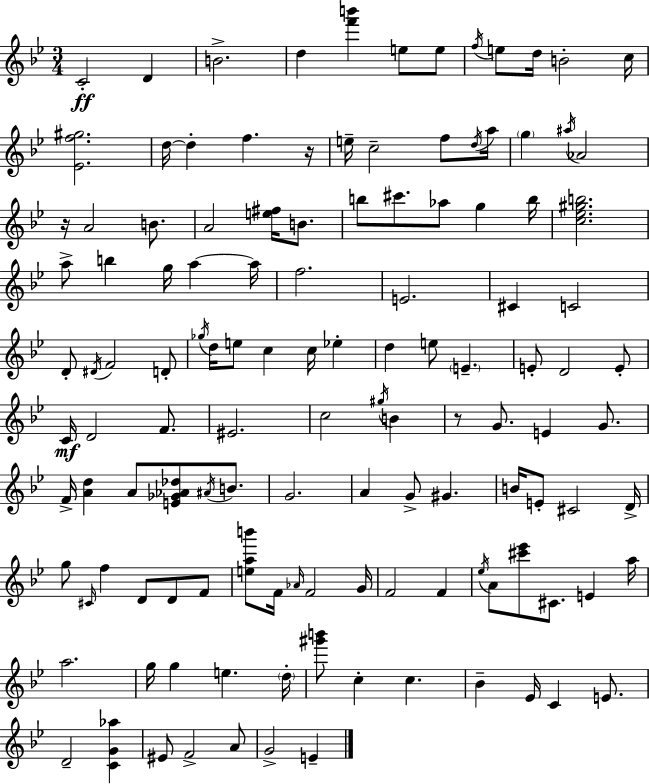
X:1
T:
M:3/4
L:1/8
K:Gm
!ff!.C4 D2 | !accent!=B6 | d2 [f'=b']2 =e =e | {/f/2} =e d/2 .=B4 c/2 |
[Ef^g]6 | d/2- .d2 f3 z/2 | !tenuto!=e/2 !tenuto!c4 f {/d/2} a/2 | g2 {/^a/2} _A4 |
z/2 A4 =B3/2 | A4 [=e^f]/2 =B3/2 | =b ^c'3/2 _a g2 =b/2 | [ce^g=b]6 |
!accent!a =b2 g/2 a2- a/2 | f6 | =E6 | ^C2 =C4 |
.D {/^D/2} F4 .=D | {/_g/2} d/2 =e c2 c/2 ._e2 | d2 =e !tenuto!=E3 | .=E D4 .=E |
!mf!C/2 D4 F3/2 | ^E6 | c4 {/^g/2} =B2 | z G3/2 =E2 G3/2 |
!accent!F/2 [Ad]2 A [=E_G_A_d] {/^A/2} =B3/2 | G6 | A2 !accent!G ^G3 | =B/2 .=E ^C4 !accent!D/2 |
g {^C/2} f2 D D F | [=ea=b'] F/2 {_A/2} F4 G/2 | F4 F2 | {/e/2} A [^c'e'] ^C3/2 =E2 a/2 |
a6 | g/2 g2 =e3 .d/2 | [^g'=b'] .c2 c3 | !tenuto!B2 E/2 C2 =E3/2 |
!tenuto!D4 [CG_a]2 | ^E !accent!F4 A | !accent!G4 !tenuto!=E2 |]